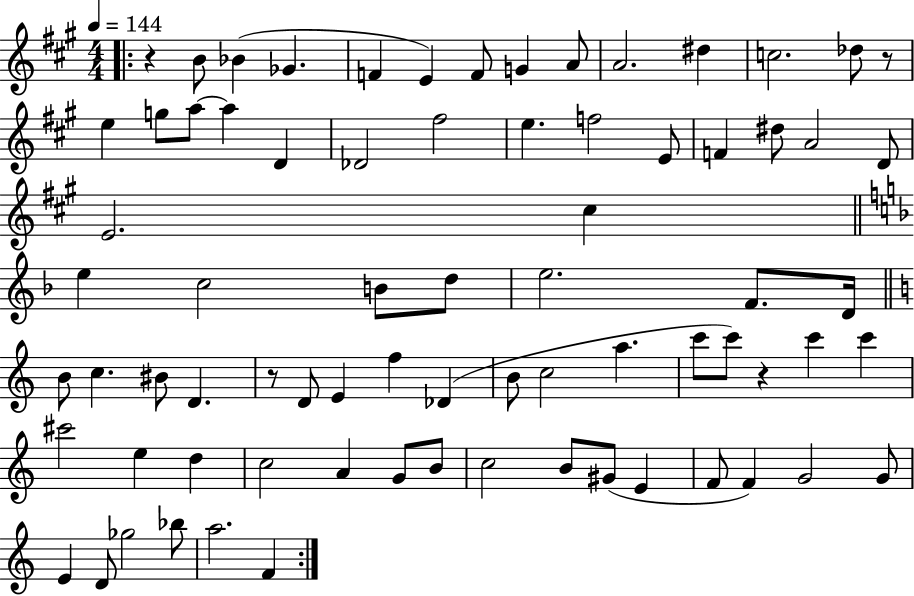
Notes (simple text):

R/q B4/e Bb4/q Gb4/q. F4/q E4/q F4/e G4/q A4/e A4/h. D#5/q C5/h. Db5/e R/e E5/q G5/e A5/e A5/q D4/q Db4/h F#5/h E5/q. F5/h E4/e F4/q D#5/e A4/h D4/e E4/h. C#5/q E5/q C5/h B4/e D5/e E5/h. F4/e. D4/s B4/e C5/q. B#4/e D4/q. R/e D4/e E4/q F5/q Db4/q B4/e C5/h A5/q. C6/e C6/e R/q C6/q C6/q C#6/h E5/q D5/q C5/h A4/q G4/e B4/e C5/h B4/e G#4/e E4/q F4/e F4/q G4/h G4/e E4/q D4/e Gb5/h Bb5/e A5/h. F4/q